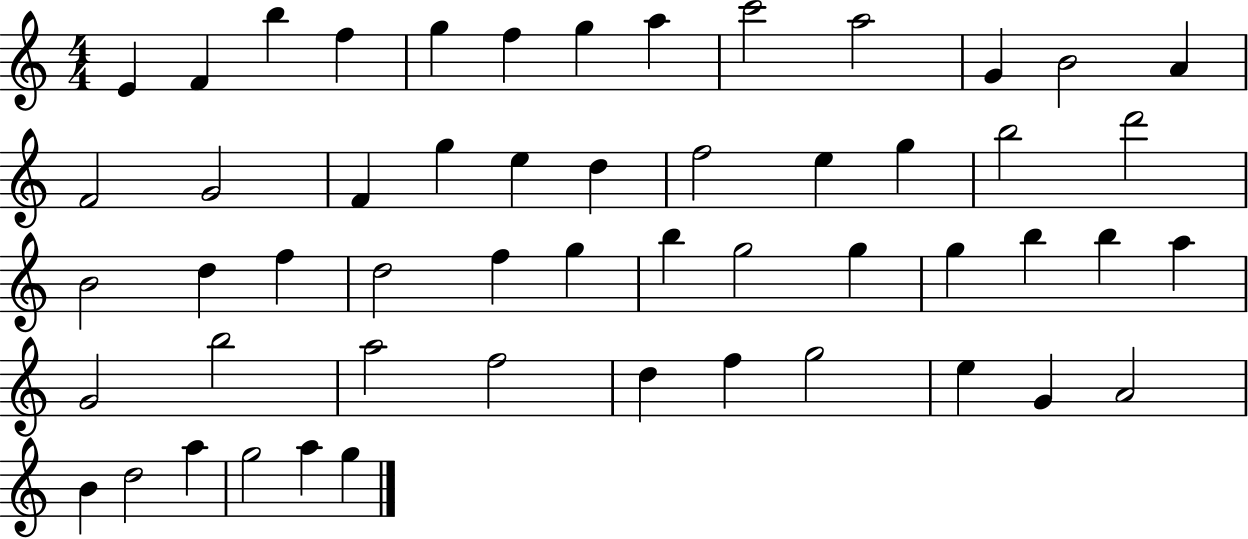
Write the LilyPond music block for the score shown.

{
  \clef treble
  \numericTimeSignature
  \time 4/4
  \key c \major
  e'4 f'4 b''4 f''4 | g''4 f''4 g''4 a''4 | c'''2 a''2 | g'4 b'2 a'4 | \break f'2 g'2 | f'4 g''4 e''4 d''4 | f''2 e''4 g''4 | b''2 d'''2 | \break b'2 d''4 f''4 | d''2 f''4 g''4 | b''4 g''2 g''4 | g''4 b''4 b''4 a''4 | \break g'2 b''2 | a''2 f''2 | d''4 f''4 g''2 | e''4 g'4 a'2 | \break b'4 d''2 a''4 | g''2 a''4 g''4 | \bar "|."
}